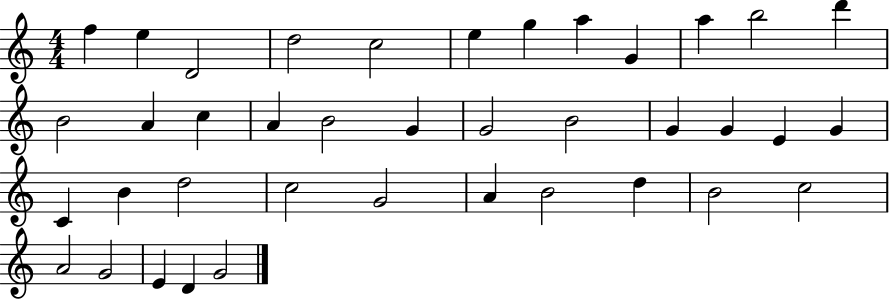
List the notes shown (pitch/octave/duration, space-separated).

F5/q E5/q D4/h D5/h C5/h E5/q G5/q A5/q G4/q A5/q B5/h D6/q B4/h A4/q C5/q A4/q B4/h G4/q G4/h B4/h G4/q G4/q E4/q G4/q C4/q B4/q D5/h C5/h G4/h A4/q B4/h D5/q B4/h C5/h A4/h G4/h E4/q D4/q G4/h